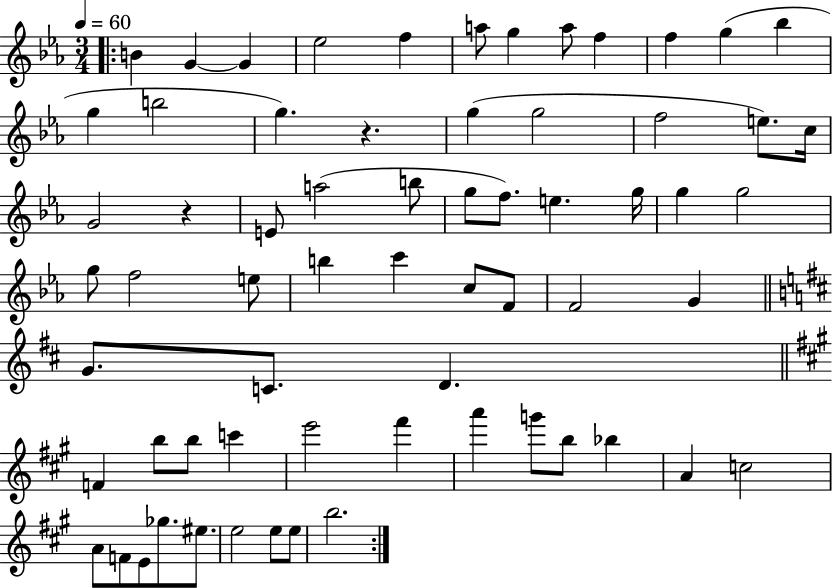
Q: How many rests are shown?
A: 2